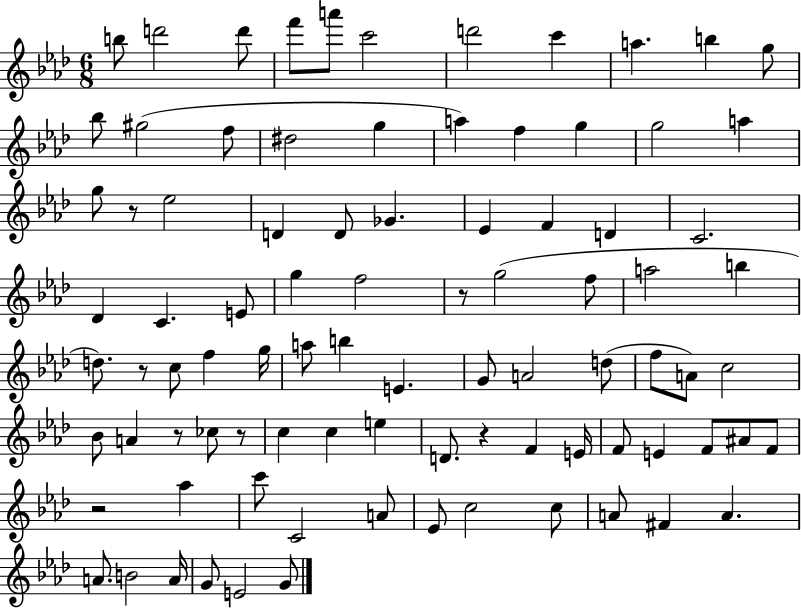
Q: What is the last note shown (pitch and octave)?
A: G4